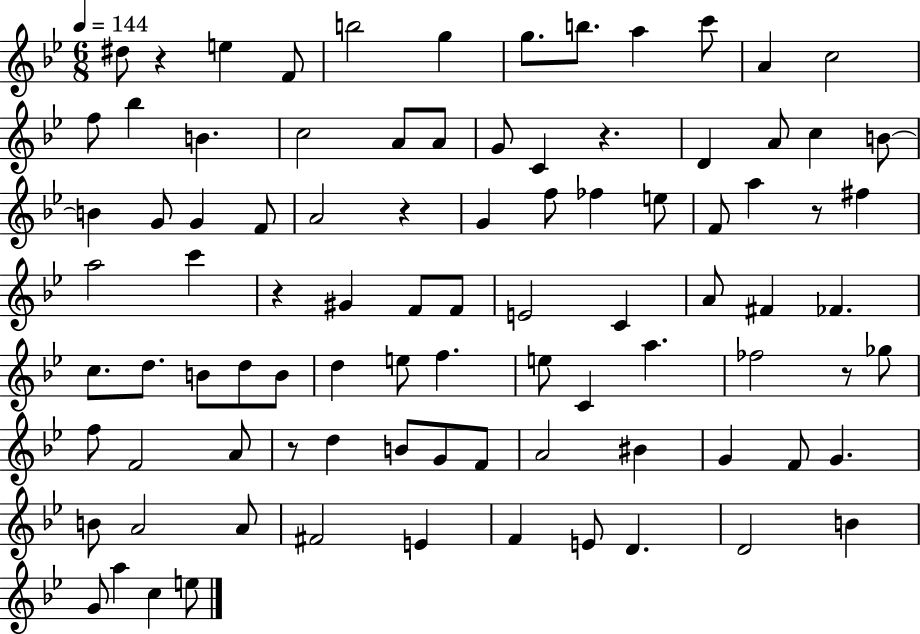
X:1
T:
M:6/8
L:1/8
Q:1/4=144
K:Bb
^d z2 =e2 F | =b4 g2 | g3/2 =b3/2 a2 c' | A2 c4 |
f b2 =B3 | c4 A A | G C2 z3 | D2 A c2 =B- |
=B2 G G2 F | A4 z2 | G2 f _f2 =e | F a2 z ^f2 |
a4 c'2 | z2 ^G2 F F | =E4 C2 | A ^F2 _F3 |
c3/2 d3/2 =B d =B | d2 =e f3 | =e C2 a3 | _f4 z _g |
f F4 A | z d2 =B G F | A4 ^B2 | G2 F G3 |
=B A4 A | ^F4 =E2 | F2 =E D3 | D4 =B2 |
G a2 c2 =e |]